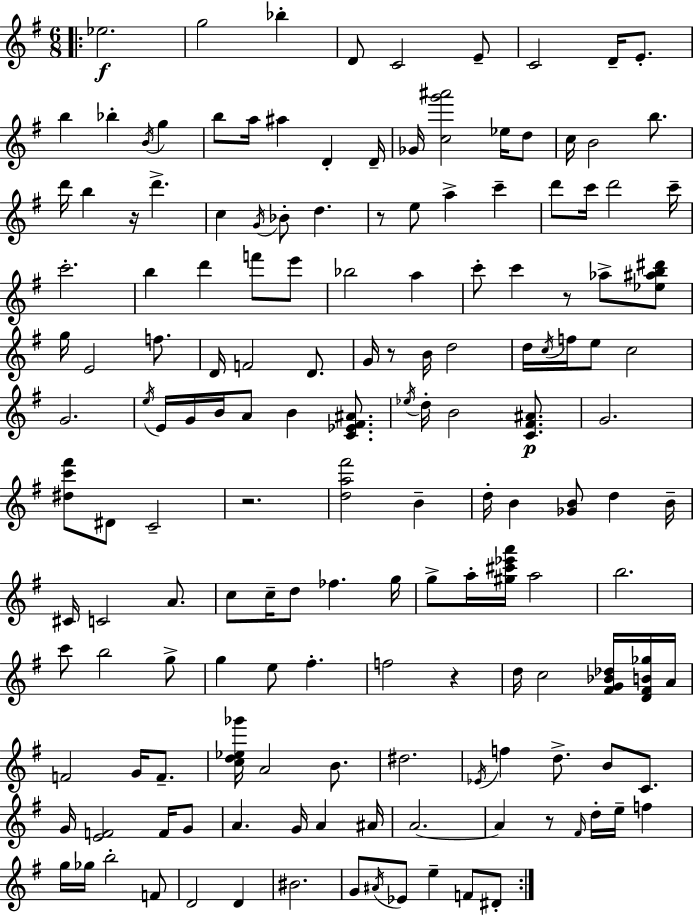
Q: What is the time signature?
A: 6/8